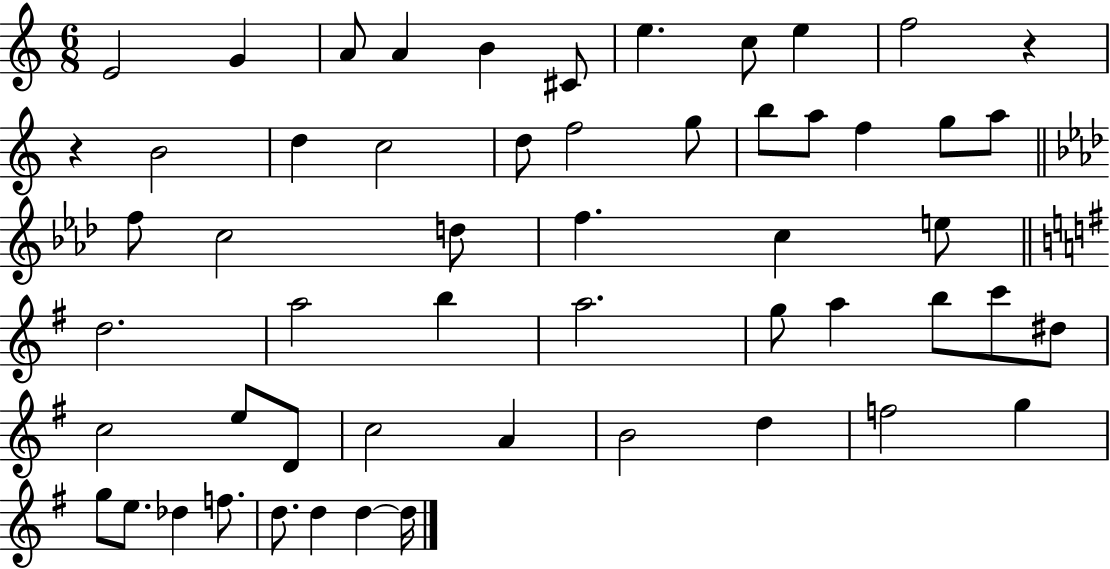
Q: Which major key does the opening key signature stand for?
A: C major